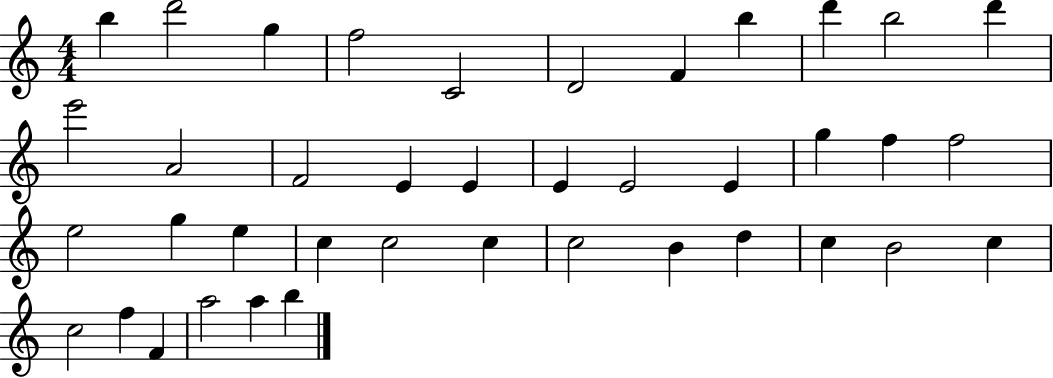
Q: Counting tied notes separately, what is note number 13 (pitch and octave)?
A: A4